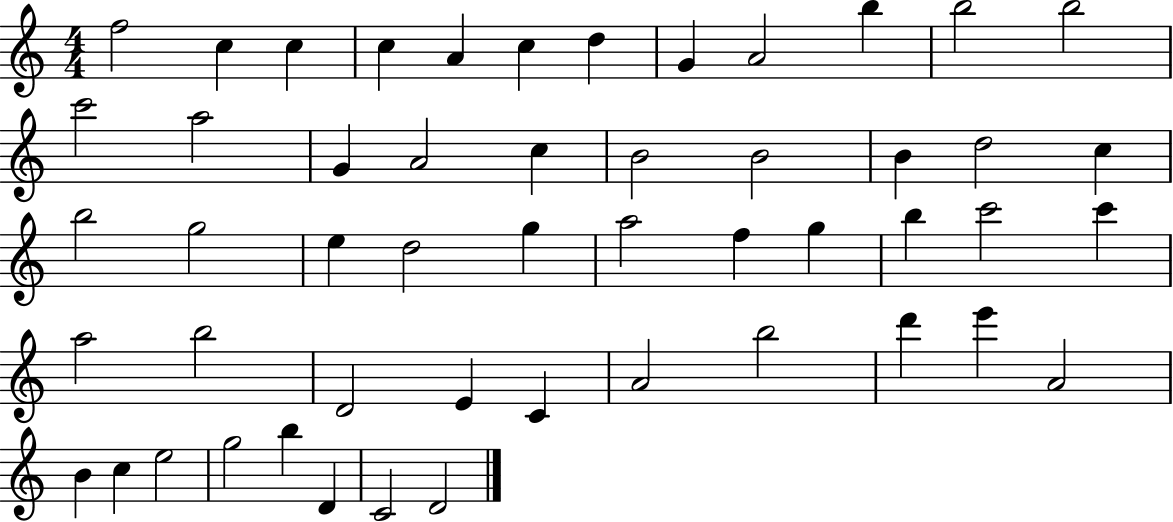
F5/h C5/q C5/q C5/q A4/q C5/q D5/q G4/q A4/h B5/q B5/h B5/h C6/h A5/h G4/q A4/h C5/q B4/h B4/h B4/q D5/h C5/q B5/h G5/h E5/q D5/h G5/q A5/h F5/q G5/q B5/q C6/h C6/q A5/h B5/h D4/h E4/q C4/q A4/h B5/h D6/q E6/q A4/h B4/q C5/q E5/h G5/h B5/q D4/q C4/h D4/h